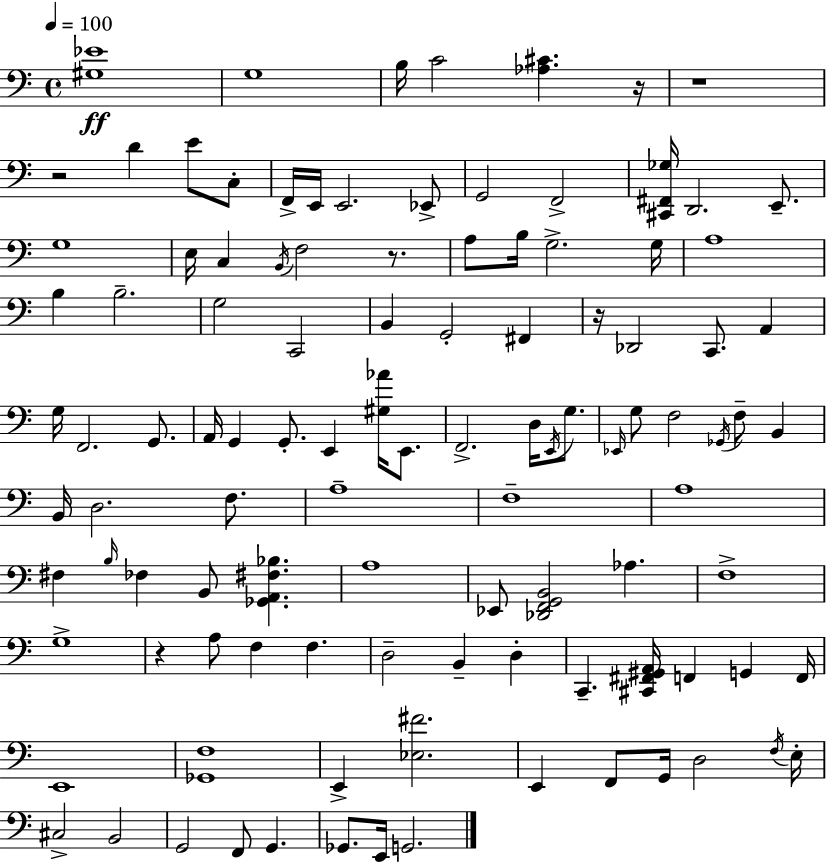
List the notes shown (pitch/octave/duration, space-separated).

[G#3,Eb4]/w G3/w B3/s C4/h [Ab3,C#4]/q. R/s R/w R/h D4/q E4/e C3/e F2/s E2/s E2/h. Eb2/e G2/h F2/h [C#2,F#2,Gb3]/s D2/h. E2/e. G3/w E3/s C3/q {B2/s} F3/h R/e. A3/e B3/s G3/h. G3/s A3/w B3/q B3/h. G3/h C2/h B2/q G2/h F#2/q R/s Db2/h C2/e. A2/q G3/s F2/h. G2/e. A2/s G2/q G2/e. E2/q [G#3,Ab4]/s E2/e. F2/h. D3/s {E2/s} G3/e. {Eb2/s} G3/e F3/h {Gb2/s} F3/e B2/q B2/s D3/h. F3/e. A3/w F3/w A3/w F#3/q {B3/s} Fb3/q B2/e [Gb2,A2,F#3,Bb3]/q. A3/w Eb2/e [Db2,F2,G2,B2]/h Ab3/q. F3/w G3/w R/q A3/e F3/q F3/q. D3/h B2/q D3/q C2/q. [C#2,F#2,G#2,A2]/s F2/q G2/q F2/s E2/w [Gb2,F3]/w E2/q [Eb3,F#4]/h. E2/q F2/e G2/s D3/h {F3/s} E3/s C#3/h B2/h G2/h F2/e G2/q. Gb2/e. E2/s G2/h.